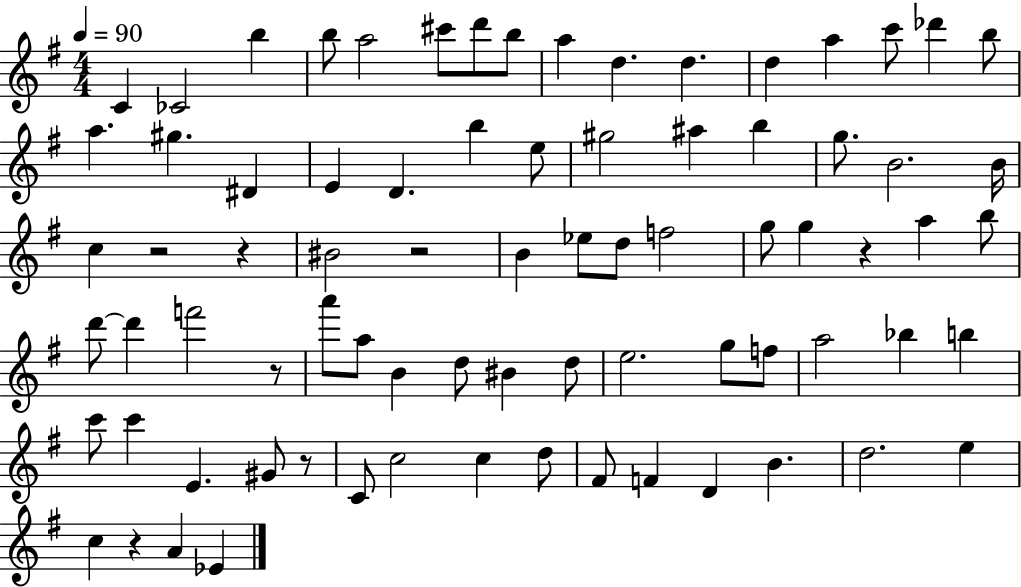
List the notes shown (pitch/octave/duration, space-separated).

C4/q Cb4/h B5/q B5/e A5/h C#6/e D6/e B5/e A5/q D5/q. D5/q. D5/q A5/q C6/e Db6/q B5/e A5/q. G#5/q. D#4/q E4/q D4/q. B5/q E5/e G#5/h A#5/q B5/q G5/e. B4/h. B4/s C5/q R/h R/q B#4/h R/h B4/q Eb5/e D5/e F5/h G5/e G5/q R/q A5/q B5/e D6/e D6/q F6/h R/e A6/e A5/e B4/q D5/e B#4/q D5/e E5/h. G5/e F5/e A5/h Bb5/q B5/q C6/e C6/q E4/q. G#4/e R/e C4/e C5/h C5/q D5/e F#4/e F4/q D4/q B4/q. D5/h. E5/q C5/q R/q A4/q Eb4/q